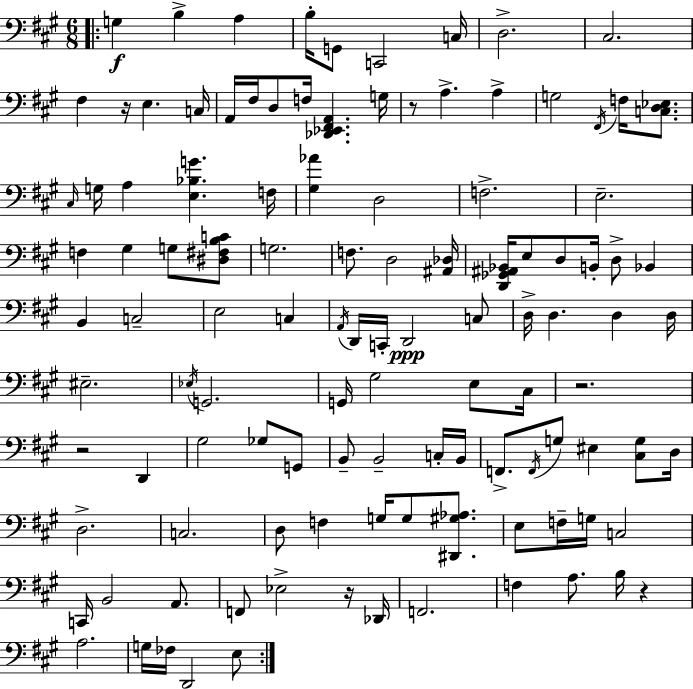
X:1
T:
M:6/8
L:1/8
K:A clef=bass
|: !f!=G,2 !accent!B,2 A,2 | .B,/2 =G,, =C,,4 =C,/2 | !accent!D,6 | C,6 |
F,2 z/2 E,3 =C,/2 | A,,/2 F,/2 D, =F,/2 [_D,,_E,,^F,,A,,]3 =G,/2 | z !accent!A,3 !accent!A,2 | =G,4 {/F,,/2} =F,/2 [=C,D,_E,]3/2 |
{C,/2} =G,/2 A,2 [E,_B,=G]3 =F,/2 | [G,_A]2 D,4 | !accent!=F,6 | !tenuto!E,6 |
=F,2 G,2 =G, [^D,^F,B,=C] | =G,6 | =F,3/2 D,4 [^A,,_D,]/2 | [D,,_G,,^A,,_B,,]/2 E, D, .=B,,/2 !accent!D, _B,,2 |
B,,2 !tenuto!=C,4 | E,4 =C,2 | {/A,,/2} D,,/2 .=C,,/2 !ppp!D,,4 =C, | !accent!D,/2 D,3 D,2 D,/2 |
!tenuto!^E,6 | {/_E,/2} =G,,6 | =G,,/2 ^G,4 E, C,/2 | z6 |
z4 D,,2 | G,4 _G, =G,, | !tenuto!B,, !tenuto!B,,4 .=C,/2 B,,/2 | !accent!=F,,3/2 {/=F,,/2} =G, ^E,2 [C,=G,] D,/2 |
!accent!D,6 | =C,6 | D, =F,2 =G,/2 =G, [^D,,^G,_A,]3/2 | E, !tenuto!=F,/2 =G,/2 =C,4 |
=C,,/2 B,,4 A,,3/2 | =F,, !accent!_E,4 z/2 _D,,/2 | =F,,6 | =F,2 A,3/2 B,/2 z2 |
A,6 | =G,/2 _F,/2 D,,4 E, :|